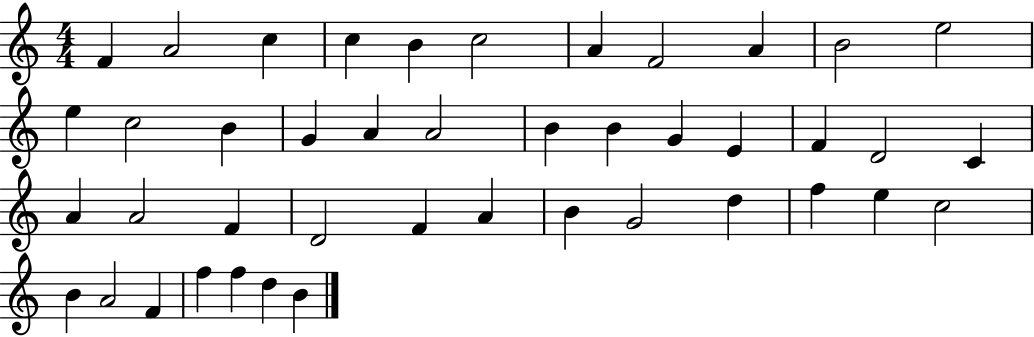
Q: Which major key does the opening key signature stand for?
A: C major